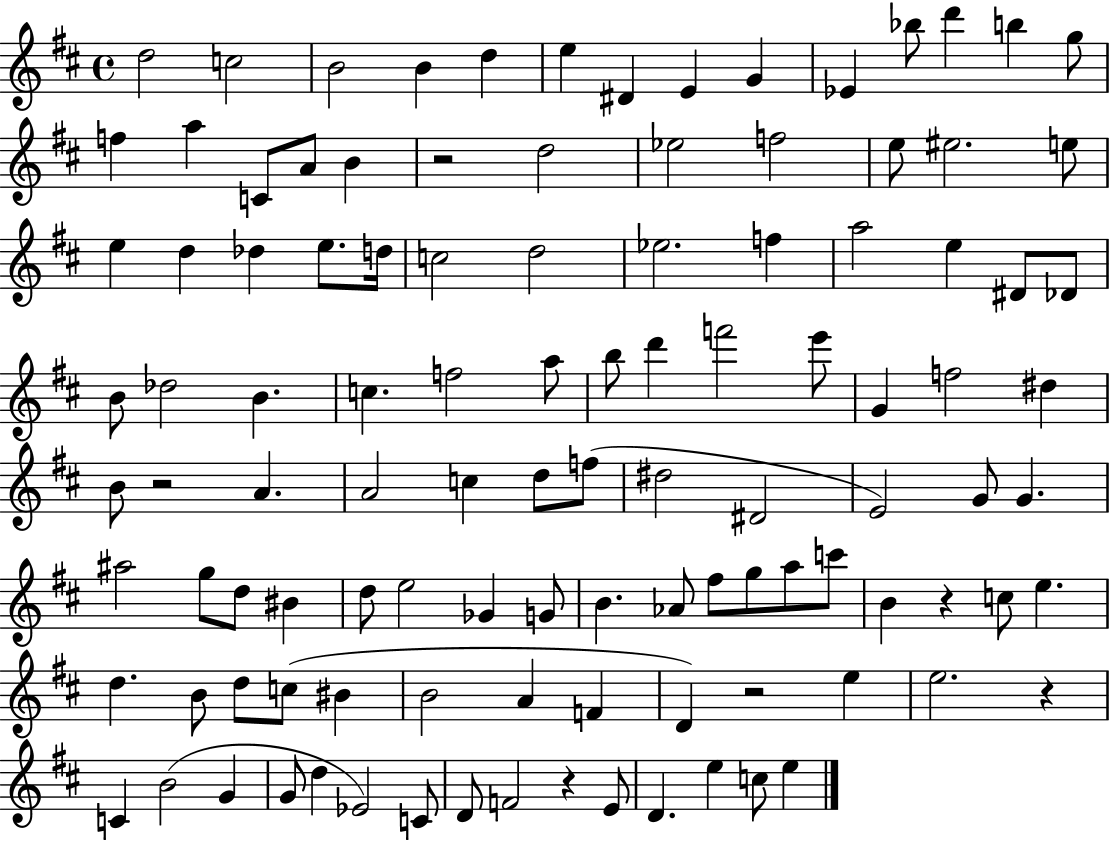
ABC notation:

X:1
T:
M:C
L:1/8
K:D
d4 =c4 | B4 B2 d2 | e2 ^D2 E2 G2 | _E2 _b d'2 =b2 g |
=f2 a2 =C A B2 | z4 d4 | _e4 =f4 | e ^e6 =e |
e2 d2 _d2 e3/2 =d/2 | =c4 d4 | _e6 =f2 | a4 e2 ^D _D |
B _d4 B3 | =c3 =f4 a | b d'2 =f'4 e' | G2 =f4 ^d2 |
B z4 A3 | A4 =c2 d (=f | ^d4 ^D4 | E4) G G3 |
^a4 g d ^B2 | d e4 _G2 =G | B3 _A f g =a =c' | B2 z2 =c e3 |
d3 B d (=c ^B2 | B4 A2 =F2 | D2) z4 e2 | e6 z2 |
=C2 (B4 G2 | G d2 _E4) =C | D =F4 z2 E | D3 e2 =c e2 |]